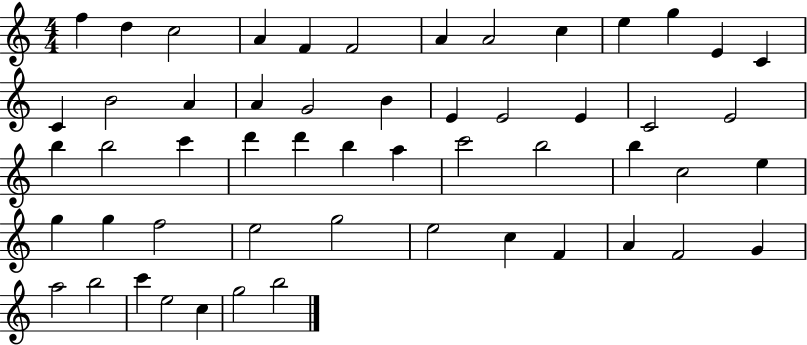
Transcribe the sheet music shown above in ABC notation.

X:1
T:
M:4/4
L:1/8
K:C
f2 d2 c4 | A2 F2 F4 | A2 A4 c2 | e2 g2 E2 C2 |
C2 B4 A2 | A2 G4 B2 | E2 E4 E2 | C4 E4 |
b2 b4 c'2 | d'2 d'2 b2 a2 | c'4 b4 | b2 c4 e2 |
g2 g2 f4 | e4 g4 | e4 c2 F2 | A2 F4 G2 |
a4 b4 | c'2 e4 c2 | g4 b4 |]